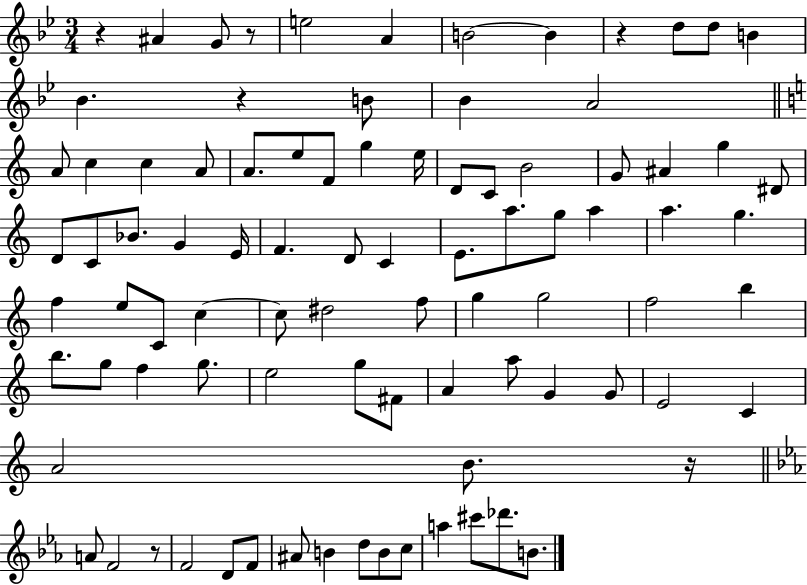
R/q A#4/q G4/e R/e E5/h A4/q B4/h B4/q R/q D5/e D5/e B4/q Bb4/q. R/q B4/e Bb4/q A4/h A4/e C5/q C5/q A4/e A4/e. E5/e F4/e G5/q E5/s D4/e C4/e B4/h G4/e A#4/q G5/q D#4/e D4/e C4/e Bb4/e. G4/q E4/s F4/q. D4/e C4/q E4/e. A5/e. G5/e A5/q A5/q. G5/q. F5/q E5/e C4/e C5/q C5/e D#5/h F5/e G5/q G5/h F5/h B5/q B5/e. G5/e F5/q G5/e. E5/h G5/e F#4/e A4/q A5/e G4/q G4/e E4/h C4/q A4/h B4/e. R/s A4/e F4/h R/e F4/h D4/e F4/e A#4/e B4/q D5/e B4/e C5/e A5/q C#6/e Db6/e. B4/e.